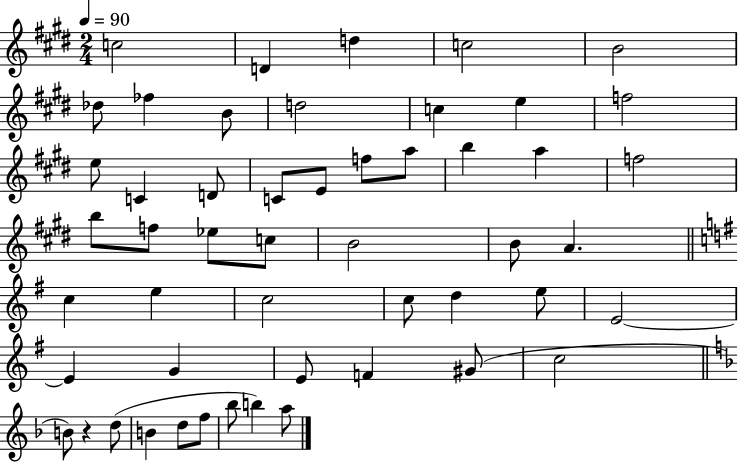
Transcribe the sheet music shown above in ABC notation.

X:1
T:
M:2/4
L:1/8
Q:1/4=90
K:E
=c4 | =D2 =d2 | =c4 | B4 |
_d _f2 B | =d4 | =c2 e2 | =f4 |
e =C2 =D | =C E =f a | b2 a2 | =f4 |
b =f _e =c | B4 | B A3 ||
K:Em
c2 e2 | c4 | c d2 e | E4- |
E2 G2 | E =F2 (^G | c4 ||
K:F
=B) z2 (d | =B2 d f | b =b2) a |]